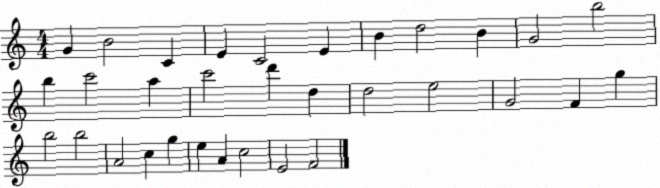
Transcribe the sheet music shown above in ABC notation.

X:1
T:
M:4/4
L:1/8
K:C
G2 B4 C2 | E2 C4 E2 | B2 d4 B2 | G4 b4 |
b2 c'4 a2 | c'4 d'2 d2 | d4 e4 | G4 F2 g2 |
b4 b4 | A4 c2 g2 | e2 A2 c4 | E4 F4 |]